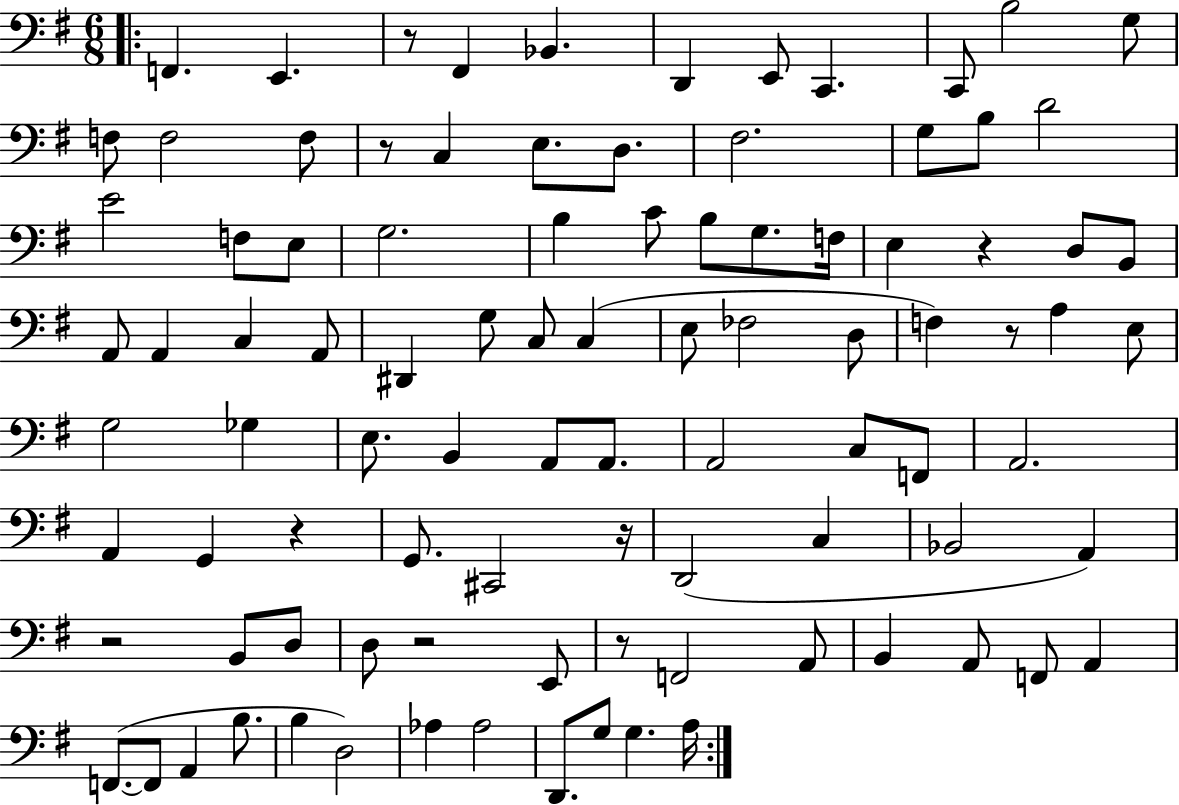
{
  \clef bass
  \numericTimeSignature
  \time 6/8
  \key g \major
  \repeat volta 2 { \bar ".|:" f,4. e,4. | r8 fis,4 bes,4. | d,4 e,8 c,4. | c,8 b2 g8 | \break f8 f2 f8 | r8 c4 e8. d8. | fis2. | g8 b8 d'2 | \break e'2 f8 e8 | g2. | b4 c'8 b8 g8. f16 | e4 r4 d8 b,8 | \break a,8 a,4 c4 a,8 | dis,4 g8 c8 c4( | e8 fes2 d8 | f4) r8 a4 e8 | \break g2 ges4 | e8. b,4 a,8 a,8. | a,2 c8 f,8 | a,2. | \break a,4 g,4 r4 | g,8. cis,2 r16 | d,2( c4 | bes,2 a,4) | \break r2 b,8 d8 | d8 r2 e,8 | r8 f,2 a,8 | b,4 a,8 f,8 a,4 | \break f,8.~( f,8 a,4 b8. | b4 d2) | aes4 aes2 | d,8. g8 g4. a16 | \break }
}